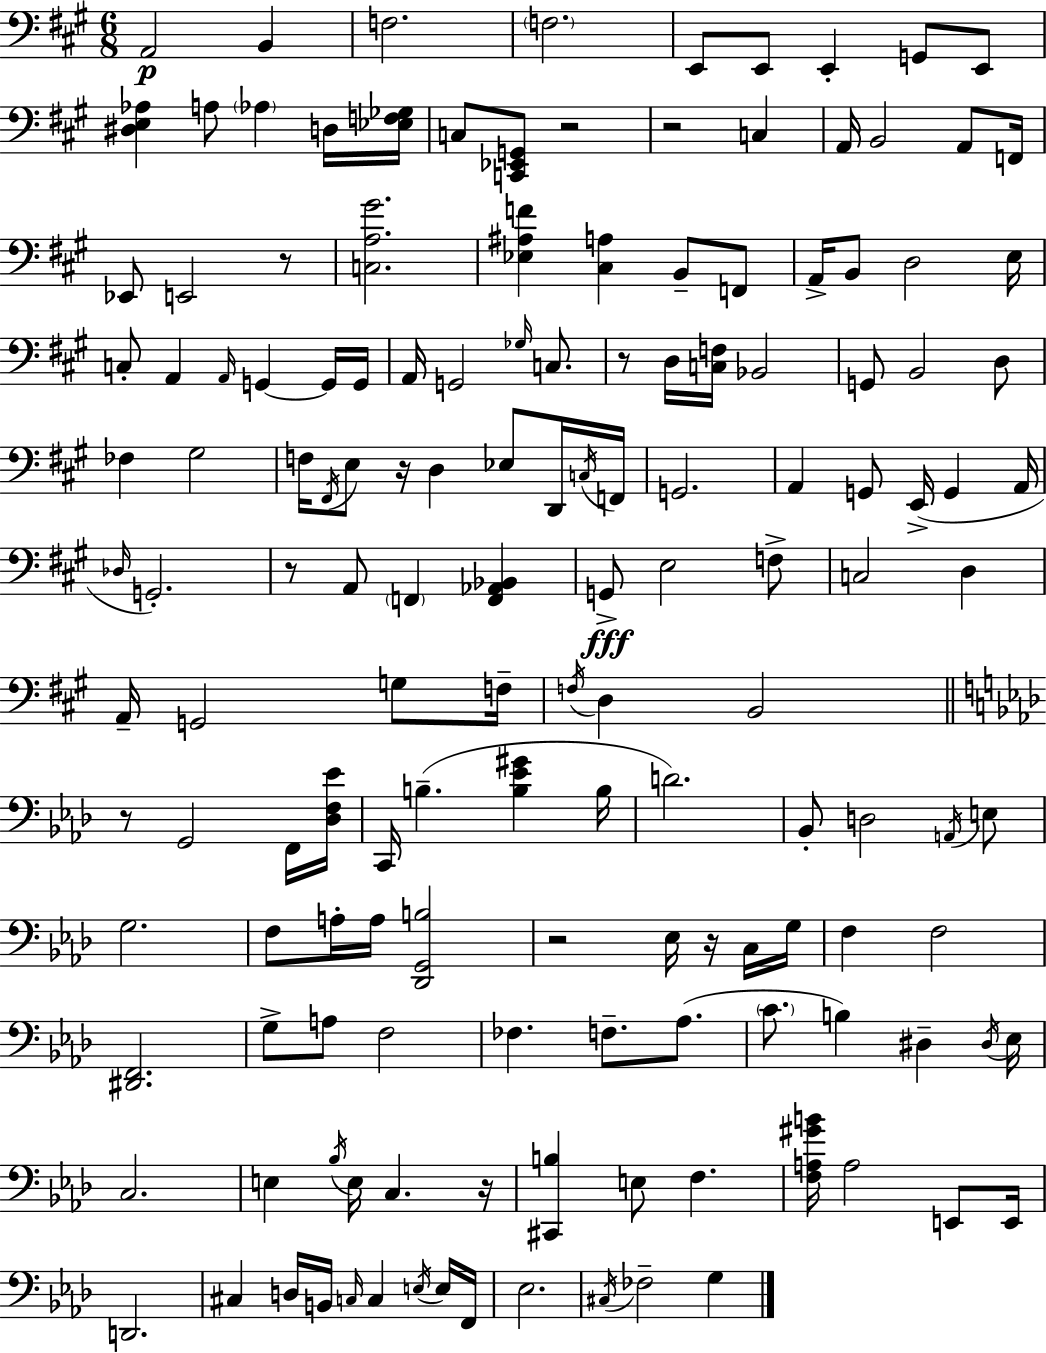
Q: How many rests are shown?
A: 10